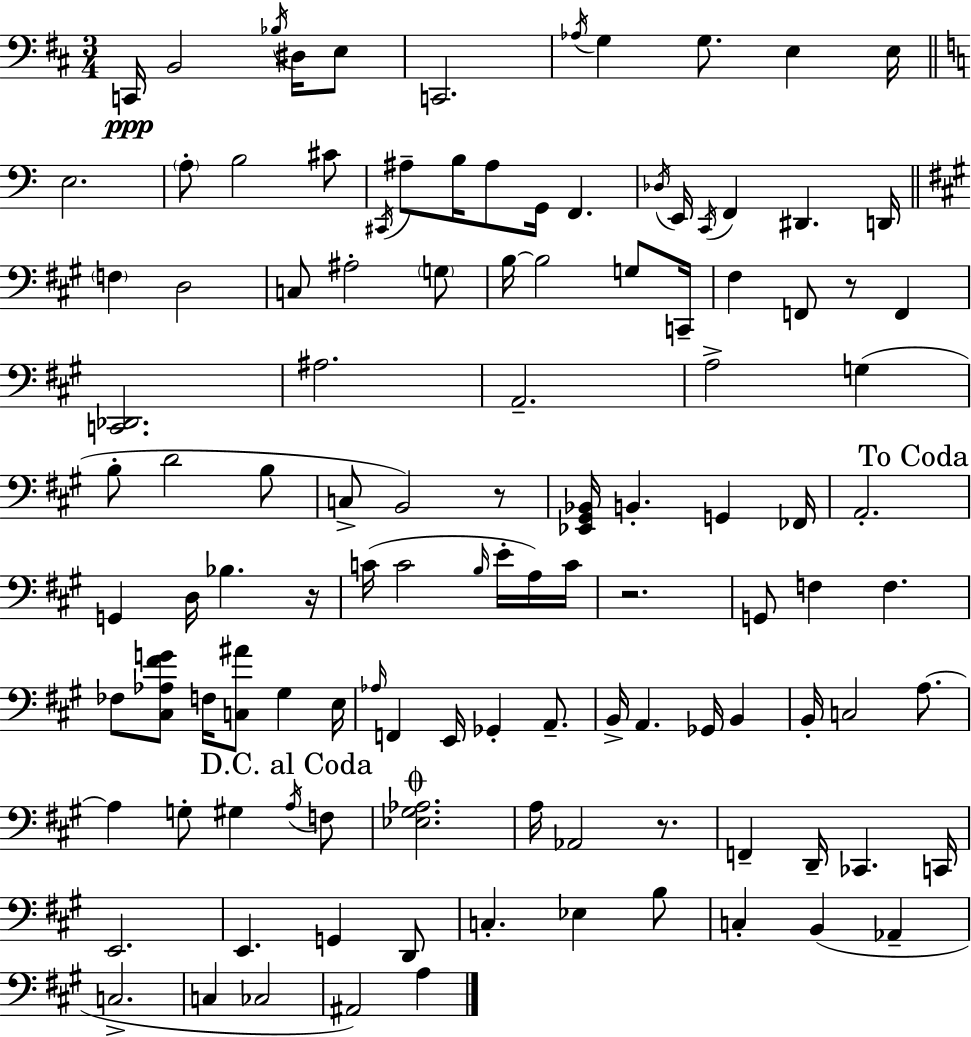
X:1
T:
M:3/4
L:1/8
K:D clef=bass
!ppp!=C,,/2 B,,4 {/_B,/2} ^D,/2 E, | =C,,6 | {/_A,/2} G,2 G,3/2 E,2 E,/2 ||
K:C clef=bass
E,6 | .A, B,4 ^C | {/^C,,/2} !tenuto!^A, B,/2 ^A, G,,/2 F,,3 | {/_D,/2} E,,/2 {/C,,/2} F,,2 ^D,,3 =D,,/2 ||
K:A clef=bass
=F,2 D,4 | =C, .^A,4 =G, | B,/2- B,4 =G, !tenuto!=C,,/2 | F,2 =F,, z =F,,2 |
[=C,,_D,,]6 | ^A,6 | !tenuto!A,,6 | !accent!A,4 (=G,2 |
.B, D4 B, | !accent!=C, B,,4) z | [_E,,G,,_B,,]/2 .=B,,3 =G,,2 _F,,/2 | .A,,6 "^To Coda"|
=G,,2 D,/2 _B,3 z/2 | (=C/2 =C4 {B,/2} .E/2 A,/2) =C/2 | z6 | =G,, =F,2 =F,3 |
_F, [C,_A,^F=G] =F,/2 [=C,^A] ^G,2 E,/2 | {_A,/2} =F,,2 E,,/2 ._G,,2 !tenuto!=A,,3/2 | !accent!B,,/2 A,,3 _G,,/2 B,,2 | .B,,/2 =C,4 A,3/2- |
A,2 .=G, ^G,2 {/A,/2} =F, "^D.C. al Coda"| !coda![_E,G,_A,]6 | A,/2 _A,,4 z3/2 | !tenuto!=F,,2 !tenuto!D,,/2 _C,,3 =C,,/2 |
E,,6 | E,,3 =G,,2 D,, | .=C,3 _E,2 B, | .=C,2 (B,,2 !tenuto!_A,,2 |
!accent!=C,6 | =C,2 _C,4 | ^A,,4) =A,2 |]